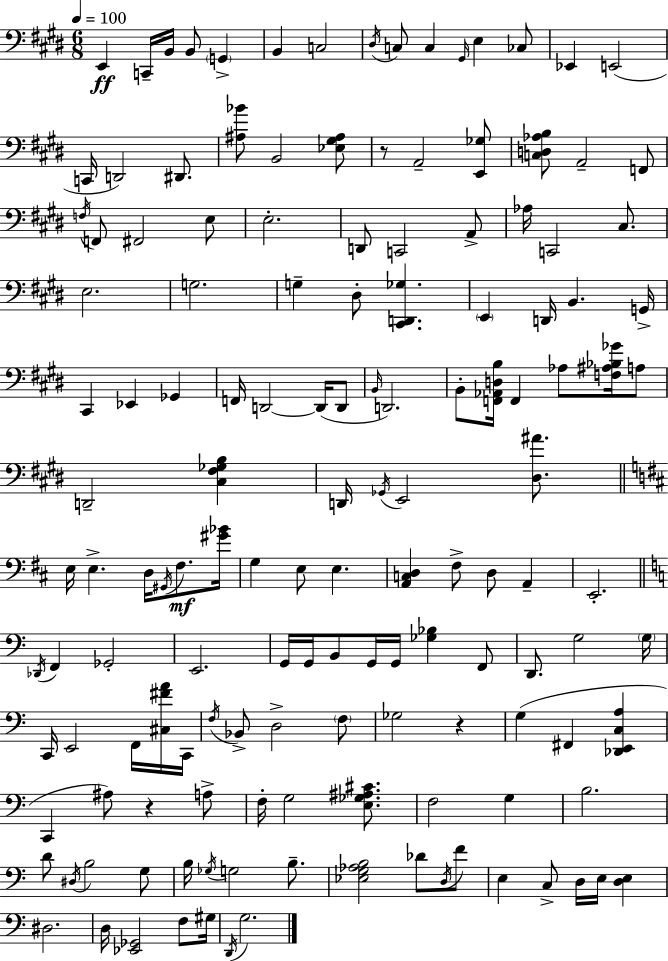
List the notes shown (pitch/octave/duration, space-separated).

E2/q C2/s B2/s B2/e G2/q B2/q C3/h {D#3/s} C3/e C3/q {G#2/s} E3/q Cb3/e Eb2/q E2/h C2/s D2/h D#2/e. [A#3,Bb4]/e B2/h [Eb3,G#3,A#3]/e R/e A2/h [E2,Gb3]/e [C3,D3,Ab3,B3]/e A2/h F2/e {F3/s} F2/e F#2/h E3/e E3/h. D2/e C2/h A2/e Ab3/s C2/h C#3/e. E3/h. G3/h. G3/q D#3/e [C#2,D2,Gb3]/q. E2/q D2/s B2/q. G2/s C#2/q Eb2/q Gb2/q F2/s D2/h D2/s D2/e {B2/s} D2/h. B2/e [F2,Ab2,D3,B3]/s F2/q Ab3/e [F3,A#3,Bb3,Gb4]/s A3/e D2/h [C#3,F#3,Gb3,B3]/q D2/s {Gb2/s} E2/h [D#3,A#4]/e. E3/s E3/q. D3/s {G#2/s} F#3/e. [G#4,Bb4]/s G3/q E3/e E3/q. [A2,C3,D3]/q F#3/e D3/e A2/q E2/h. {Db2/s} F2/q Gb2/h E2/h. G2/s G2/s B2/e G2/s G2/s [Gb3,Bb3]/q F2/e D2/e. G3/h G3/s C2/s E2/h F2/s [C#3,F#4,A4]/s C2/s {F3/s} Bb2/e D3/h F3/e Gb3/h R/q G3/q F#2/q [Db2,E2,C3,A3]/q C2/q A#3/e R/q A3/e F3/s G3/h [E3,Gb3,A#3,C#4]/e. F3/h G3/q B3/h. D4/e {D#3/s} B3/h G3/e B3/s {Gb3/s} G3/h B3/e. [Eb3,G3,Ab3,B3]/h Db4/e {D3/s} F4/e E3/q C3/e D3/s E3/s [D3,E3]/q D#3/h. D3/s [Eb2,Gb2]/h F3/e G#3/s {D2/s} G3/h.